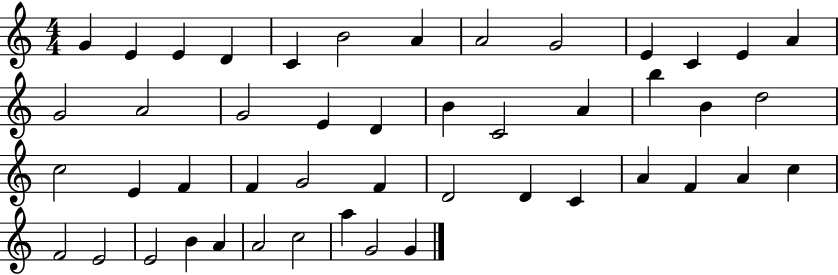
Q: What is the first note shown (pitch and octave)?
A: G4